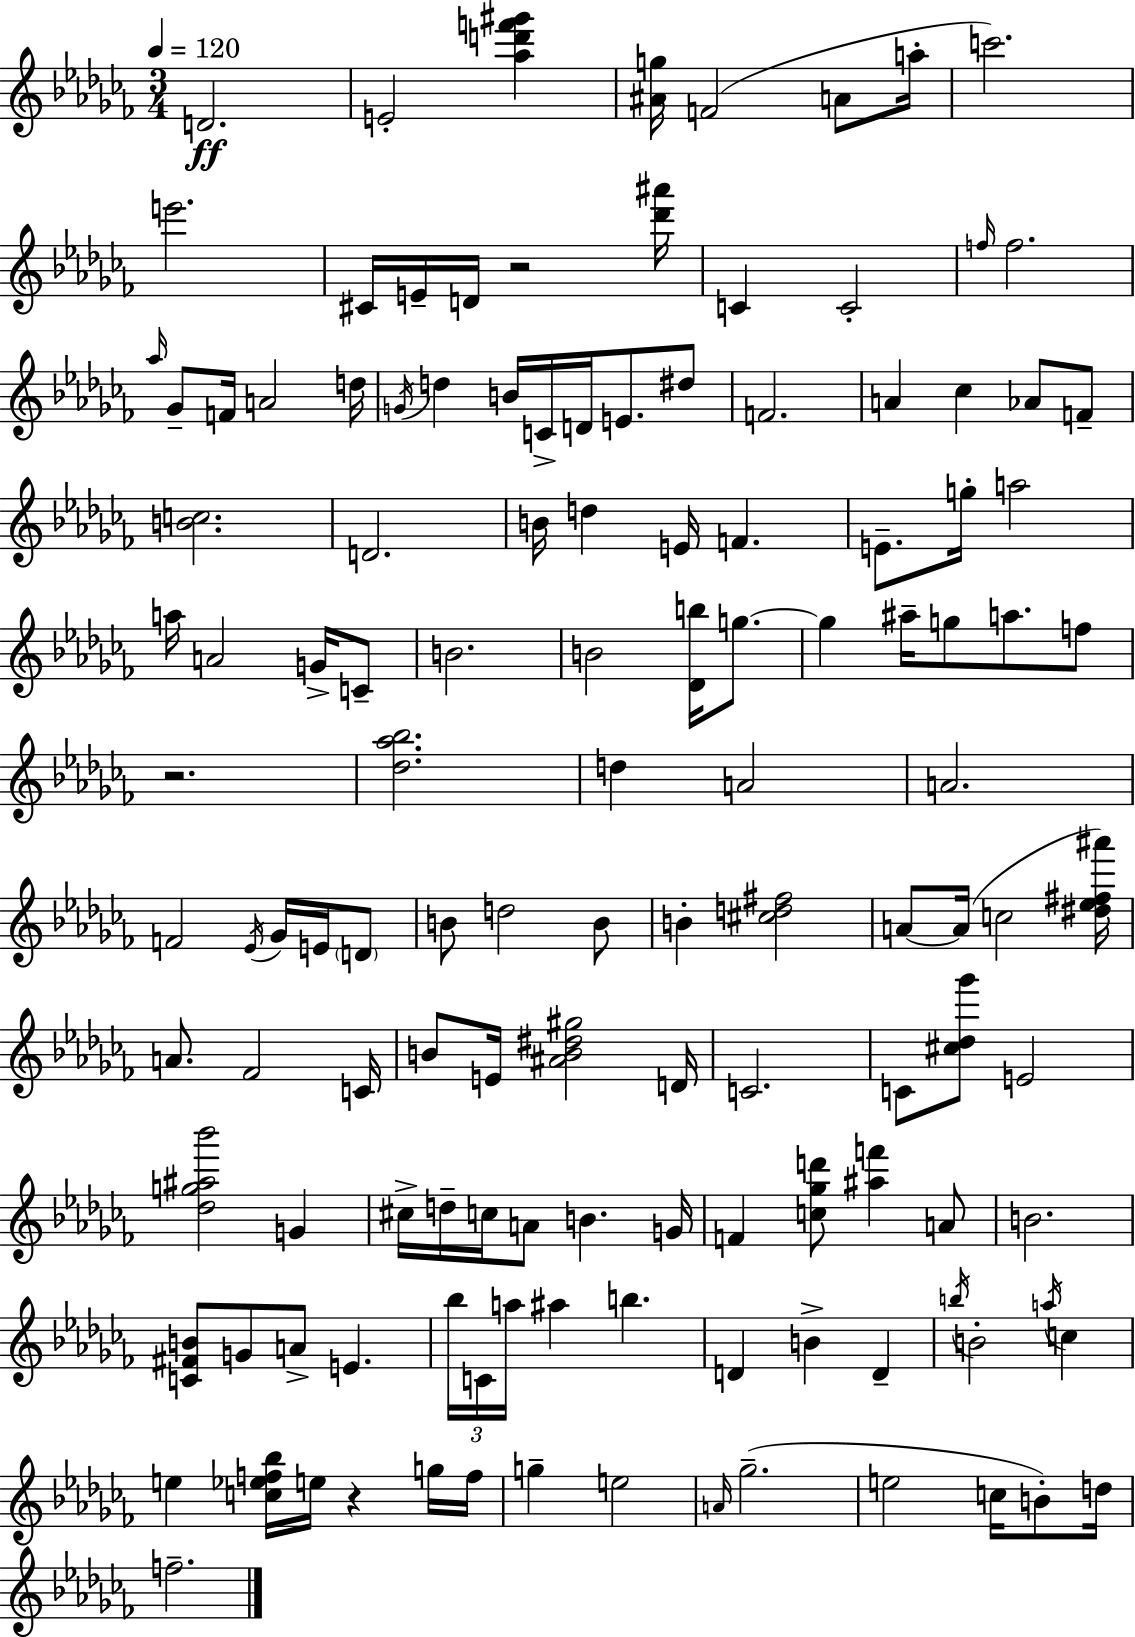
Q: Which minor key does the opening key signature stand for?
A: Ab minor